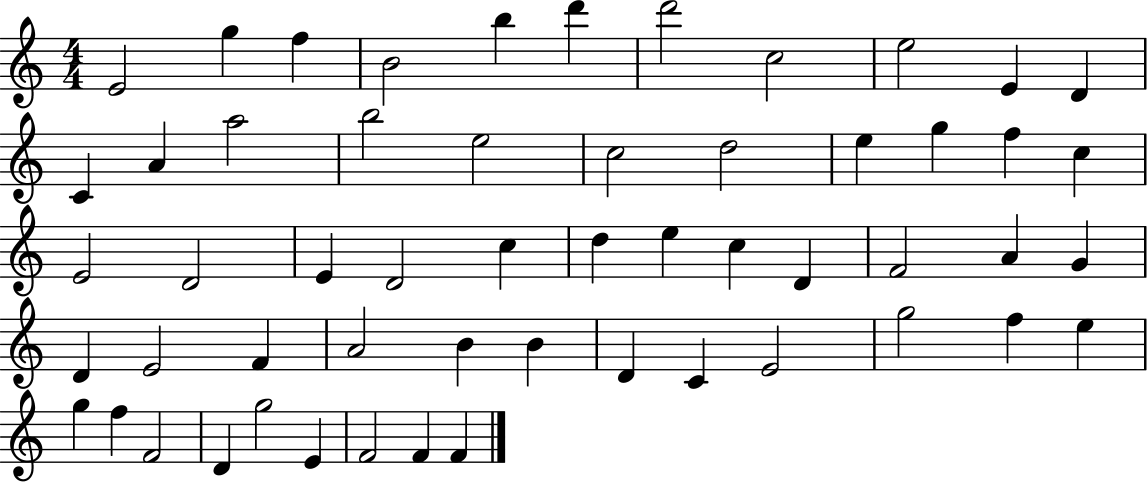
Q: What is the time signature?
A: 4/4